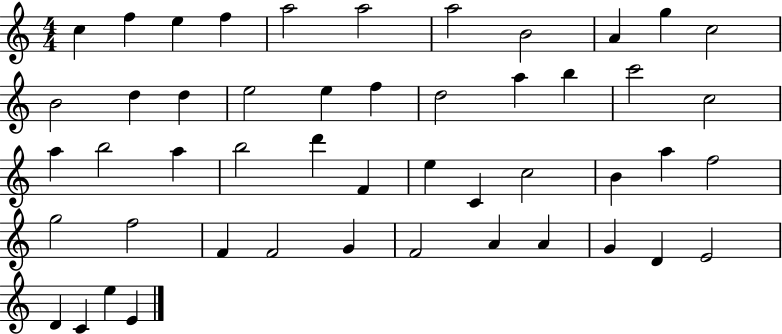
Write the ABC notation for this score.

X:1
T:
M:4/4
L:1/8
K:C
c2 f2 e2 f2 | a4 a4 | a4 B4 | A2 g2 c4 |
B4 d2 d2 | e4 e2 f2 | d4 a2 b2 | c'4 c4 |
a2 b4 a2 | b4 d'2 F2 | e2 C2 c4 | B2 a2 f4 |
g4 f4 | F2 F4 G2 | F4 A2 A2 | G2 D2 E4 |
D2 C2 e2 E2 |]